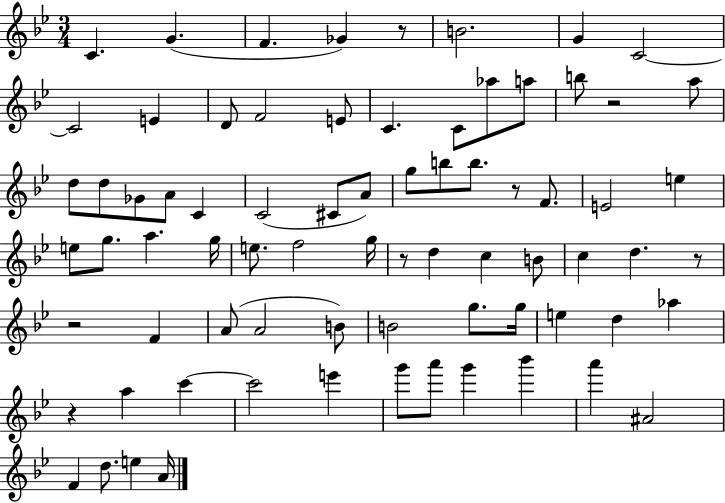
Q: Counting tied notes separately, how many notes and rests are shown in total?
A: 75